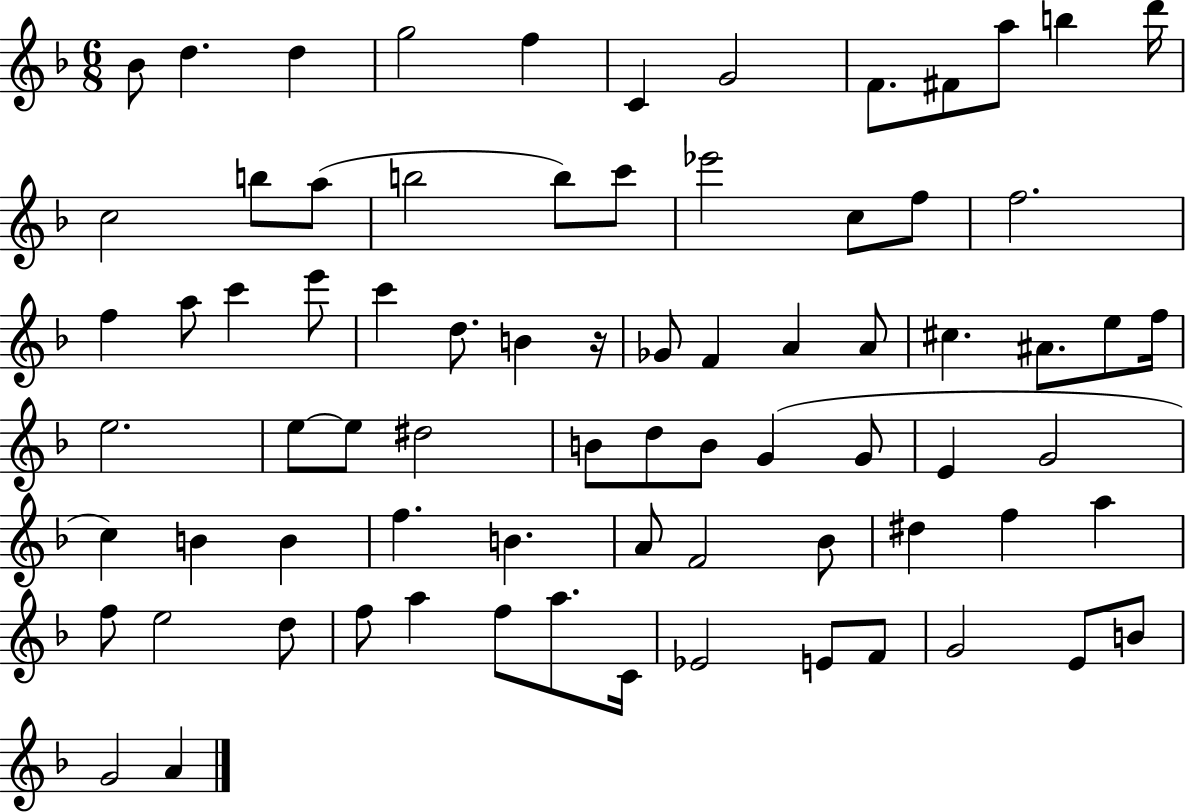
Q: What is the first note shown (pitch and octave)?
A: Bb4